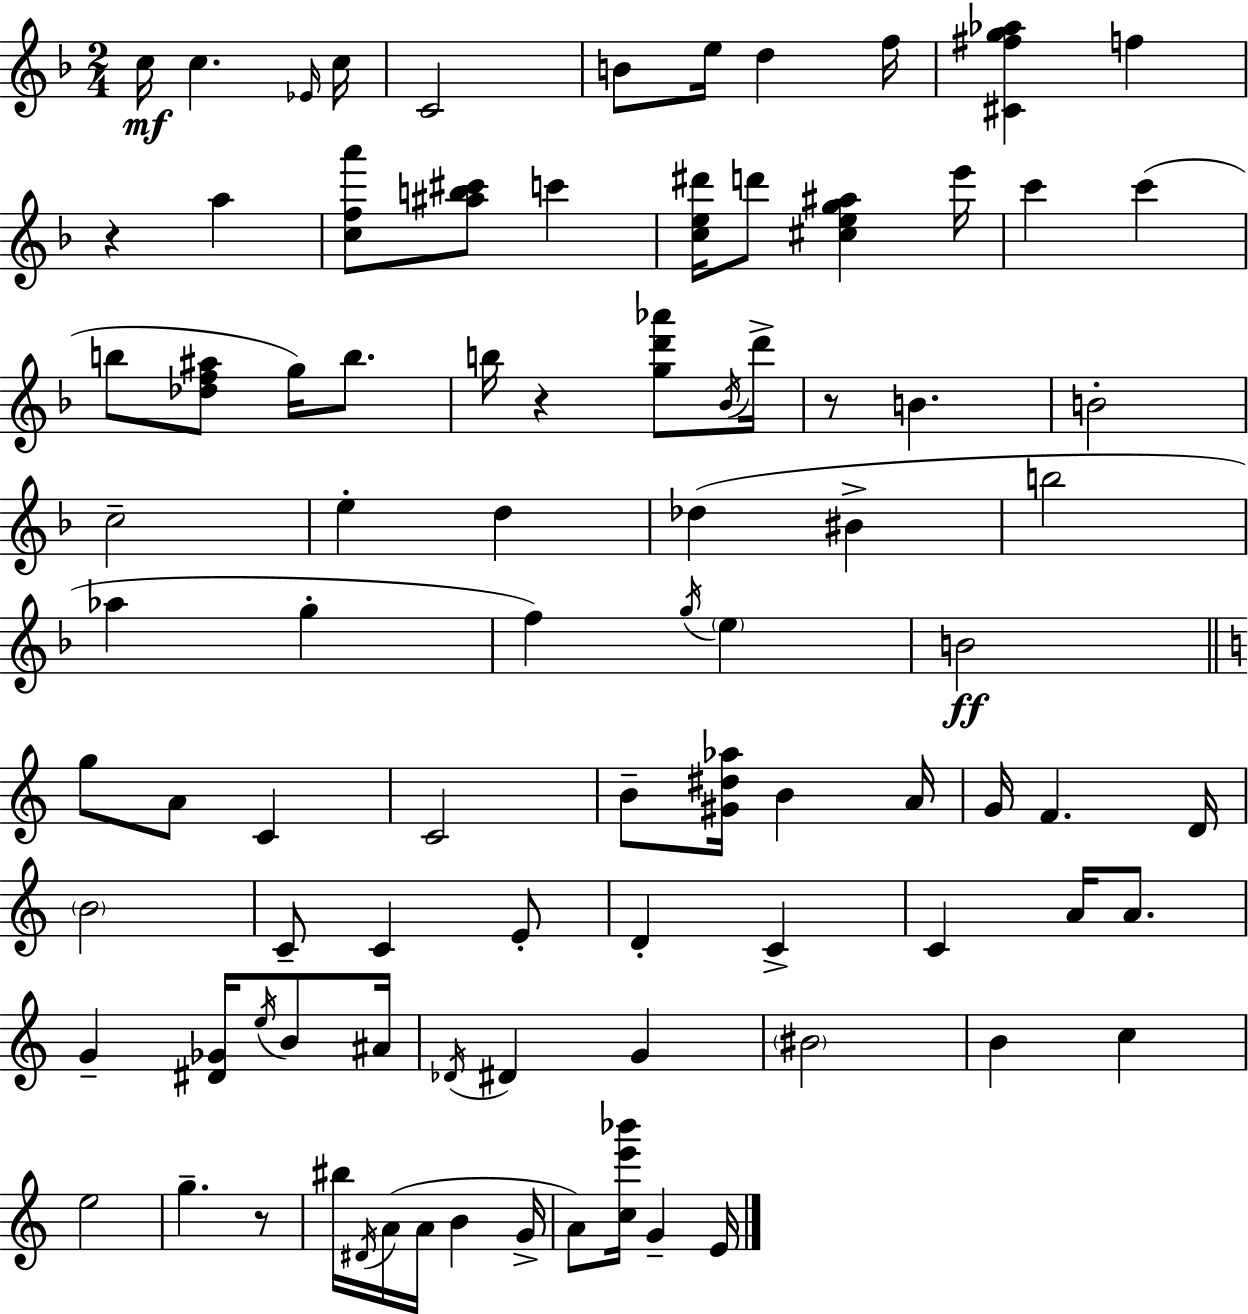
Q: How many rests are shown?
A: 4